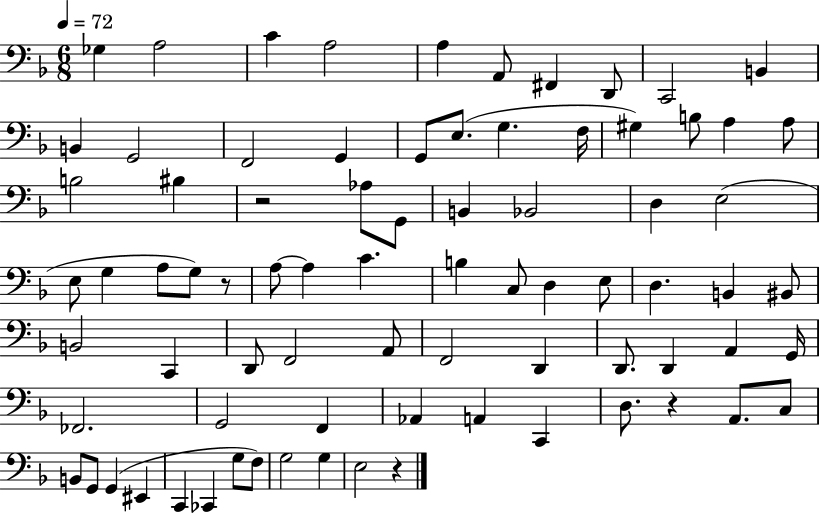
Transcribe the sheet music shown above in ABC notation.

X:1
T:
M:6/8
L:1/8
Q:1/4=72
K:F clef=bass
_G,2 A,4 | C2 A,4 | A,2 A,, ^F,,2 D,, | C,,4 =B,,2 |
=B,,2 G,,4 | F,,4 G,,2 | G,, (E,3/2 G,3 F,/2 | ^G,2) =B, A,2 A, |
=B,4 ^B,2 | z4 _A, G,, | =B,,2 _B,,4 | D,2 (E,4 |
E, G,2 A, G,) z | A,- A,2 C3 | =B,2 C, D,2 E, | D,3 =B,,2 ^B,, |
=B,,4 C,,2 | D,, F,,4 A,, | F,,4 D,,2 | D,,3/2 D,,2 A,,2 G,,/2 |
_F,,6 | G,,4 F,,2 | _A,,2 =A,,2 C,,2 | D,3/2 z2 A,,3/2 C, |
=B,, G,, (G,,2 ^E,,2 | C,,2 _C,,2 G, F,) | G,4 G,2 | E,4 z2 |]